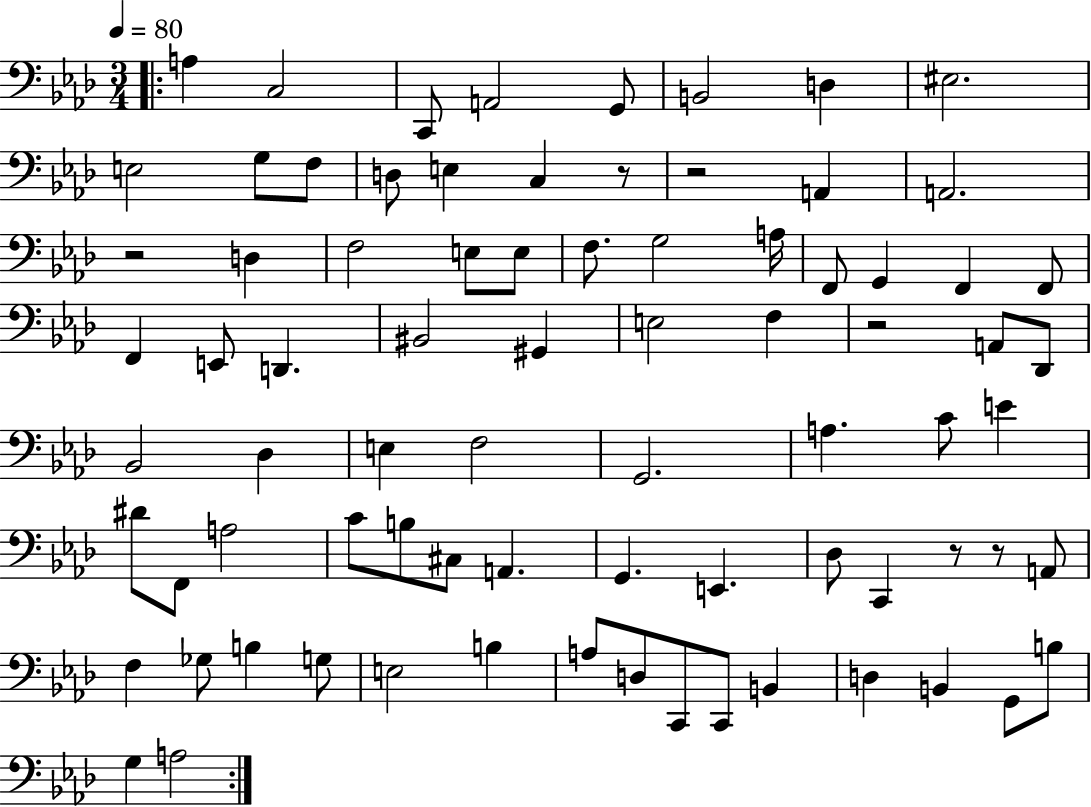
{
  \clef bass
  \numericTimeSignature
  \time 3/4
  \key aes \major
  \tempo 4 = 80
  \repeat volta 2 { \bar ".|:" a4 c2 | c,8 a,2 g,8 | b,2 d4 | eis2. | \break e2 g8 f8 | d8 e4 c4 r8 | r2 a,4 | a,2. | \break r2 d4 | f2 e8 e8 | f8. g2 a16 | f,8 g,4 f,4 f,8 | \break f,4 e,8 d,4. | bis,2 gis,4 | e2 f4 | r2 a,8 des,8 | \break bes,2 des4 | e4 f2 | g,2. | a4. c'8 e'4 | \break dis'8 f,8 a2 | c'8 b8 cis8 a,4. | g,4. e,4. | des8 c,4 r8 r8 a,8 | \break f4 ges8 b4 g8 | e2 b4 | a8 d8 c,8 c,8 b,4 | d4 b,4 g,8 b8 | \break g4 a2 | }
}